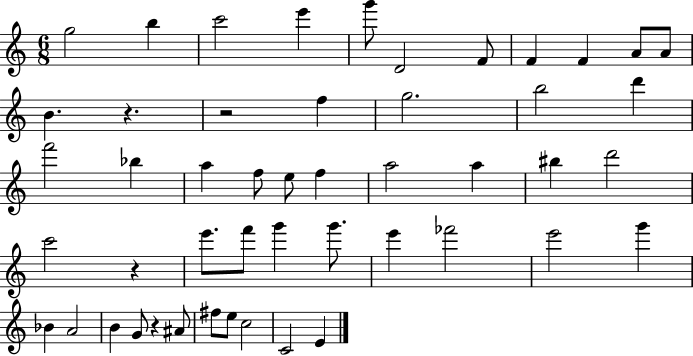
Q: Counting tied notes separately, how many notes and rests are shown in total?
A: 49